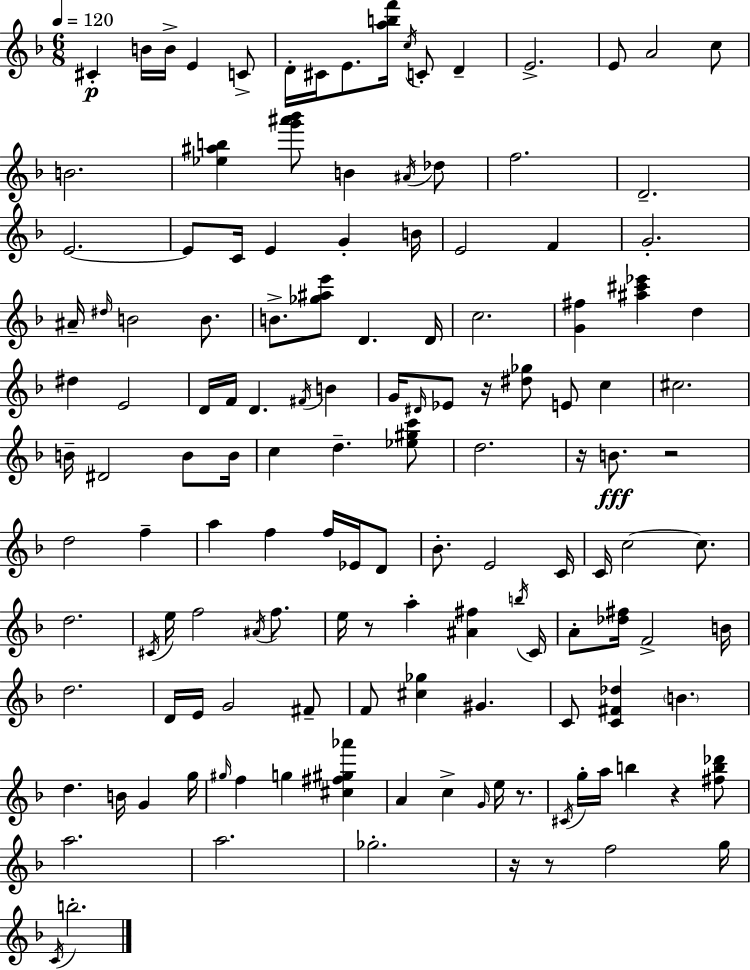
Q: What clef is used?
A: treble